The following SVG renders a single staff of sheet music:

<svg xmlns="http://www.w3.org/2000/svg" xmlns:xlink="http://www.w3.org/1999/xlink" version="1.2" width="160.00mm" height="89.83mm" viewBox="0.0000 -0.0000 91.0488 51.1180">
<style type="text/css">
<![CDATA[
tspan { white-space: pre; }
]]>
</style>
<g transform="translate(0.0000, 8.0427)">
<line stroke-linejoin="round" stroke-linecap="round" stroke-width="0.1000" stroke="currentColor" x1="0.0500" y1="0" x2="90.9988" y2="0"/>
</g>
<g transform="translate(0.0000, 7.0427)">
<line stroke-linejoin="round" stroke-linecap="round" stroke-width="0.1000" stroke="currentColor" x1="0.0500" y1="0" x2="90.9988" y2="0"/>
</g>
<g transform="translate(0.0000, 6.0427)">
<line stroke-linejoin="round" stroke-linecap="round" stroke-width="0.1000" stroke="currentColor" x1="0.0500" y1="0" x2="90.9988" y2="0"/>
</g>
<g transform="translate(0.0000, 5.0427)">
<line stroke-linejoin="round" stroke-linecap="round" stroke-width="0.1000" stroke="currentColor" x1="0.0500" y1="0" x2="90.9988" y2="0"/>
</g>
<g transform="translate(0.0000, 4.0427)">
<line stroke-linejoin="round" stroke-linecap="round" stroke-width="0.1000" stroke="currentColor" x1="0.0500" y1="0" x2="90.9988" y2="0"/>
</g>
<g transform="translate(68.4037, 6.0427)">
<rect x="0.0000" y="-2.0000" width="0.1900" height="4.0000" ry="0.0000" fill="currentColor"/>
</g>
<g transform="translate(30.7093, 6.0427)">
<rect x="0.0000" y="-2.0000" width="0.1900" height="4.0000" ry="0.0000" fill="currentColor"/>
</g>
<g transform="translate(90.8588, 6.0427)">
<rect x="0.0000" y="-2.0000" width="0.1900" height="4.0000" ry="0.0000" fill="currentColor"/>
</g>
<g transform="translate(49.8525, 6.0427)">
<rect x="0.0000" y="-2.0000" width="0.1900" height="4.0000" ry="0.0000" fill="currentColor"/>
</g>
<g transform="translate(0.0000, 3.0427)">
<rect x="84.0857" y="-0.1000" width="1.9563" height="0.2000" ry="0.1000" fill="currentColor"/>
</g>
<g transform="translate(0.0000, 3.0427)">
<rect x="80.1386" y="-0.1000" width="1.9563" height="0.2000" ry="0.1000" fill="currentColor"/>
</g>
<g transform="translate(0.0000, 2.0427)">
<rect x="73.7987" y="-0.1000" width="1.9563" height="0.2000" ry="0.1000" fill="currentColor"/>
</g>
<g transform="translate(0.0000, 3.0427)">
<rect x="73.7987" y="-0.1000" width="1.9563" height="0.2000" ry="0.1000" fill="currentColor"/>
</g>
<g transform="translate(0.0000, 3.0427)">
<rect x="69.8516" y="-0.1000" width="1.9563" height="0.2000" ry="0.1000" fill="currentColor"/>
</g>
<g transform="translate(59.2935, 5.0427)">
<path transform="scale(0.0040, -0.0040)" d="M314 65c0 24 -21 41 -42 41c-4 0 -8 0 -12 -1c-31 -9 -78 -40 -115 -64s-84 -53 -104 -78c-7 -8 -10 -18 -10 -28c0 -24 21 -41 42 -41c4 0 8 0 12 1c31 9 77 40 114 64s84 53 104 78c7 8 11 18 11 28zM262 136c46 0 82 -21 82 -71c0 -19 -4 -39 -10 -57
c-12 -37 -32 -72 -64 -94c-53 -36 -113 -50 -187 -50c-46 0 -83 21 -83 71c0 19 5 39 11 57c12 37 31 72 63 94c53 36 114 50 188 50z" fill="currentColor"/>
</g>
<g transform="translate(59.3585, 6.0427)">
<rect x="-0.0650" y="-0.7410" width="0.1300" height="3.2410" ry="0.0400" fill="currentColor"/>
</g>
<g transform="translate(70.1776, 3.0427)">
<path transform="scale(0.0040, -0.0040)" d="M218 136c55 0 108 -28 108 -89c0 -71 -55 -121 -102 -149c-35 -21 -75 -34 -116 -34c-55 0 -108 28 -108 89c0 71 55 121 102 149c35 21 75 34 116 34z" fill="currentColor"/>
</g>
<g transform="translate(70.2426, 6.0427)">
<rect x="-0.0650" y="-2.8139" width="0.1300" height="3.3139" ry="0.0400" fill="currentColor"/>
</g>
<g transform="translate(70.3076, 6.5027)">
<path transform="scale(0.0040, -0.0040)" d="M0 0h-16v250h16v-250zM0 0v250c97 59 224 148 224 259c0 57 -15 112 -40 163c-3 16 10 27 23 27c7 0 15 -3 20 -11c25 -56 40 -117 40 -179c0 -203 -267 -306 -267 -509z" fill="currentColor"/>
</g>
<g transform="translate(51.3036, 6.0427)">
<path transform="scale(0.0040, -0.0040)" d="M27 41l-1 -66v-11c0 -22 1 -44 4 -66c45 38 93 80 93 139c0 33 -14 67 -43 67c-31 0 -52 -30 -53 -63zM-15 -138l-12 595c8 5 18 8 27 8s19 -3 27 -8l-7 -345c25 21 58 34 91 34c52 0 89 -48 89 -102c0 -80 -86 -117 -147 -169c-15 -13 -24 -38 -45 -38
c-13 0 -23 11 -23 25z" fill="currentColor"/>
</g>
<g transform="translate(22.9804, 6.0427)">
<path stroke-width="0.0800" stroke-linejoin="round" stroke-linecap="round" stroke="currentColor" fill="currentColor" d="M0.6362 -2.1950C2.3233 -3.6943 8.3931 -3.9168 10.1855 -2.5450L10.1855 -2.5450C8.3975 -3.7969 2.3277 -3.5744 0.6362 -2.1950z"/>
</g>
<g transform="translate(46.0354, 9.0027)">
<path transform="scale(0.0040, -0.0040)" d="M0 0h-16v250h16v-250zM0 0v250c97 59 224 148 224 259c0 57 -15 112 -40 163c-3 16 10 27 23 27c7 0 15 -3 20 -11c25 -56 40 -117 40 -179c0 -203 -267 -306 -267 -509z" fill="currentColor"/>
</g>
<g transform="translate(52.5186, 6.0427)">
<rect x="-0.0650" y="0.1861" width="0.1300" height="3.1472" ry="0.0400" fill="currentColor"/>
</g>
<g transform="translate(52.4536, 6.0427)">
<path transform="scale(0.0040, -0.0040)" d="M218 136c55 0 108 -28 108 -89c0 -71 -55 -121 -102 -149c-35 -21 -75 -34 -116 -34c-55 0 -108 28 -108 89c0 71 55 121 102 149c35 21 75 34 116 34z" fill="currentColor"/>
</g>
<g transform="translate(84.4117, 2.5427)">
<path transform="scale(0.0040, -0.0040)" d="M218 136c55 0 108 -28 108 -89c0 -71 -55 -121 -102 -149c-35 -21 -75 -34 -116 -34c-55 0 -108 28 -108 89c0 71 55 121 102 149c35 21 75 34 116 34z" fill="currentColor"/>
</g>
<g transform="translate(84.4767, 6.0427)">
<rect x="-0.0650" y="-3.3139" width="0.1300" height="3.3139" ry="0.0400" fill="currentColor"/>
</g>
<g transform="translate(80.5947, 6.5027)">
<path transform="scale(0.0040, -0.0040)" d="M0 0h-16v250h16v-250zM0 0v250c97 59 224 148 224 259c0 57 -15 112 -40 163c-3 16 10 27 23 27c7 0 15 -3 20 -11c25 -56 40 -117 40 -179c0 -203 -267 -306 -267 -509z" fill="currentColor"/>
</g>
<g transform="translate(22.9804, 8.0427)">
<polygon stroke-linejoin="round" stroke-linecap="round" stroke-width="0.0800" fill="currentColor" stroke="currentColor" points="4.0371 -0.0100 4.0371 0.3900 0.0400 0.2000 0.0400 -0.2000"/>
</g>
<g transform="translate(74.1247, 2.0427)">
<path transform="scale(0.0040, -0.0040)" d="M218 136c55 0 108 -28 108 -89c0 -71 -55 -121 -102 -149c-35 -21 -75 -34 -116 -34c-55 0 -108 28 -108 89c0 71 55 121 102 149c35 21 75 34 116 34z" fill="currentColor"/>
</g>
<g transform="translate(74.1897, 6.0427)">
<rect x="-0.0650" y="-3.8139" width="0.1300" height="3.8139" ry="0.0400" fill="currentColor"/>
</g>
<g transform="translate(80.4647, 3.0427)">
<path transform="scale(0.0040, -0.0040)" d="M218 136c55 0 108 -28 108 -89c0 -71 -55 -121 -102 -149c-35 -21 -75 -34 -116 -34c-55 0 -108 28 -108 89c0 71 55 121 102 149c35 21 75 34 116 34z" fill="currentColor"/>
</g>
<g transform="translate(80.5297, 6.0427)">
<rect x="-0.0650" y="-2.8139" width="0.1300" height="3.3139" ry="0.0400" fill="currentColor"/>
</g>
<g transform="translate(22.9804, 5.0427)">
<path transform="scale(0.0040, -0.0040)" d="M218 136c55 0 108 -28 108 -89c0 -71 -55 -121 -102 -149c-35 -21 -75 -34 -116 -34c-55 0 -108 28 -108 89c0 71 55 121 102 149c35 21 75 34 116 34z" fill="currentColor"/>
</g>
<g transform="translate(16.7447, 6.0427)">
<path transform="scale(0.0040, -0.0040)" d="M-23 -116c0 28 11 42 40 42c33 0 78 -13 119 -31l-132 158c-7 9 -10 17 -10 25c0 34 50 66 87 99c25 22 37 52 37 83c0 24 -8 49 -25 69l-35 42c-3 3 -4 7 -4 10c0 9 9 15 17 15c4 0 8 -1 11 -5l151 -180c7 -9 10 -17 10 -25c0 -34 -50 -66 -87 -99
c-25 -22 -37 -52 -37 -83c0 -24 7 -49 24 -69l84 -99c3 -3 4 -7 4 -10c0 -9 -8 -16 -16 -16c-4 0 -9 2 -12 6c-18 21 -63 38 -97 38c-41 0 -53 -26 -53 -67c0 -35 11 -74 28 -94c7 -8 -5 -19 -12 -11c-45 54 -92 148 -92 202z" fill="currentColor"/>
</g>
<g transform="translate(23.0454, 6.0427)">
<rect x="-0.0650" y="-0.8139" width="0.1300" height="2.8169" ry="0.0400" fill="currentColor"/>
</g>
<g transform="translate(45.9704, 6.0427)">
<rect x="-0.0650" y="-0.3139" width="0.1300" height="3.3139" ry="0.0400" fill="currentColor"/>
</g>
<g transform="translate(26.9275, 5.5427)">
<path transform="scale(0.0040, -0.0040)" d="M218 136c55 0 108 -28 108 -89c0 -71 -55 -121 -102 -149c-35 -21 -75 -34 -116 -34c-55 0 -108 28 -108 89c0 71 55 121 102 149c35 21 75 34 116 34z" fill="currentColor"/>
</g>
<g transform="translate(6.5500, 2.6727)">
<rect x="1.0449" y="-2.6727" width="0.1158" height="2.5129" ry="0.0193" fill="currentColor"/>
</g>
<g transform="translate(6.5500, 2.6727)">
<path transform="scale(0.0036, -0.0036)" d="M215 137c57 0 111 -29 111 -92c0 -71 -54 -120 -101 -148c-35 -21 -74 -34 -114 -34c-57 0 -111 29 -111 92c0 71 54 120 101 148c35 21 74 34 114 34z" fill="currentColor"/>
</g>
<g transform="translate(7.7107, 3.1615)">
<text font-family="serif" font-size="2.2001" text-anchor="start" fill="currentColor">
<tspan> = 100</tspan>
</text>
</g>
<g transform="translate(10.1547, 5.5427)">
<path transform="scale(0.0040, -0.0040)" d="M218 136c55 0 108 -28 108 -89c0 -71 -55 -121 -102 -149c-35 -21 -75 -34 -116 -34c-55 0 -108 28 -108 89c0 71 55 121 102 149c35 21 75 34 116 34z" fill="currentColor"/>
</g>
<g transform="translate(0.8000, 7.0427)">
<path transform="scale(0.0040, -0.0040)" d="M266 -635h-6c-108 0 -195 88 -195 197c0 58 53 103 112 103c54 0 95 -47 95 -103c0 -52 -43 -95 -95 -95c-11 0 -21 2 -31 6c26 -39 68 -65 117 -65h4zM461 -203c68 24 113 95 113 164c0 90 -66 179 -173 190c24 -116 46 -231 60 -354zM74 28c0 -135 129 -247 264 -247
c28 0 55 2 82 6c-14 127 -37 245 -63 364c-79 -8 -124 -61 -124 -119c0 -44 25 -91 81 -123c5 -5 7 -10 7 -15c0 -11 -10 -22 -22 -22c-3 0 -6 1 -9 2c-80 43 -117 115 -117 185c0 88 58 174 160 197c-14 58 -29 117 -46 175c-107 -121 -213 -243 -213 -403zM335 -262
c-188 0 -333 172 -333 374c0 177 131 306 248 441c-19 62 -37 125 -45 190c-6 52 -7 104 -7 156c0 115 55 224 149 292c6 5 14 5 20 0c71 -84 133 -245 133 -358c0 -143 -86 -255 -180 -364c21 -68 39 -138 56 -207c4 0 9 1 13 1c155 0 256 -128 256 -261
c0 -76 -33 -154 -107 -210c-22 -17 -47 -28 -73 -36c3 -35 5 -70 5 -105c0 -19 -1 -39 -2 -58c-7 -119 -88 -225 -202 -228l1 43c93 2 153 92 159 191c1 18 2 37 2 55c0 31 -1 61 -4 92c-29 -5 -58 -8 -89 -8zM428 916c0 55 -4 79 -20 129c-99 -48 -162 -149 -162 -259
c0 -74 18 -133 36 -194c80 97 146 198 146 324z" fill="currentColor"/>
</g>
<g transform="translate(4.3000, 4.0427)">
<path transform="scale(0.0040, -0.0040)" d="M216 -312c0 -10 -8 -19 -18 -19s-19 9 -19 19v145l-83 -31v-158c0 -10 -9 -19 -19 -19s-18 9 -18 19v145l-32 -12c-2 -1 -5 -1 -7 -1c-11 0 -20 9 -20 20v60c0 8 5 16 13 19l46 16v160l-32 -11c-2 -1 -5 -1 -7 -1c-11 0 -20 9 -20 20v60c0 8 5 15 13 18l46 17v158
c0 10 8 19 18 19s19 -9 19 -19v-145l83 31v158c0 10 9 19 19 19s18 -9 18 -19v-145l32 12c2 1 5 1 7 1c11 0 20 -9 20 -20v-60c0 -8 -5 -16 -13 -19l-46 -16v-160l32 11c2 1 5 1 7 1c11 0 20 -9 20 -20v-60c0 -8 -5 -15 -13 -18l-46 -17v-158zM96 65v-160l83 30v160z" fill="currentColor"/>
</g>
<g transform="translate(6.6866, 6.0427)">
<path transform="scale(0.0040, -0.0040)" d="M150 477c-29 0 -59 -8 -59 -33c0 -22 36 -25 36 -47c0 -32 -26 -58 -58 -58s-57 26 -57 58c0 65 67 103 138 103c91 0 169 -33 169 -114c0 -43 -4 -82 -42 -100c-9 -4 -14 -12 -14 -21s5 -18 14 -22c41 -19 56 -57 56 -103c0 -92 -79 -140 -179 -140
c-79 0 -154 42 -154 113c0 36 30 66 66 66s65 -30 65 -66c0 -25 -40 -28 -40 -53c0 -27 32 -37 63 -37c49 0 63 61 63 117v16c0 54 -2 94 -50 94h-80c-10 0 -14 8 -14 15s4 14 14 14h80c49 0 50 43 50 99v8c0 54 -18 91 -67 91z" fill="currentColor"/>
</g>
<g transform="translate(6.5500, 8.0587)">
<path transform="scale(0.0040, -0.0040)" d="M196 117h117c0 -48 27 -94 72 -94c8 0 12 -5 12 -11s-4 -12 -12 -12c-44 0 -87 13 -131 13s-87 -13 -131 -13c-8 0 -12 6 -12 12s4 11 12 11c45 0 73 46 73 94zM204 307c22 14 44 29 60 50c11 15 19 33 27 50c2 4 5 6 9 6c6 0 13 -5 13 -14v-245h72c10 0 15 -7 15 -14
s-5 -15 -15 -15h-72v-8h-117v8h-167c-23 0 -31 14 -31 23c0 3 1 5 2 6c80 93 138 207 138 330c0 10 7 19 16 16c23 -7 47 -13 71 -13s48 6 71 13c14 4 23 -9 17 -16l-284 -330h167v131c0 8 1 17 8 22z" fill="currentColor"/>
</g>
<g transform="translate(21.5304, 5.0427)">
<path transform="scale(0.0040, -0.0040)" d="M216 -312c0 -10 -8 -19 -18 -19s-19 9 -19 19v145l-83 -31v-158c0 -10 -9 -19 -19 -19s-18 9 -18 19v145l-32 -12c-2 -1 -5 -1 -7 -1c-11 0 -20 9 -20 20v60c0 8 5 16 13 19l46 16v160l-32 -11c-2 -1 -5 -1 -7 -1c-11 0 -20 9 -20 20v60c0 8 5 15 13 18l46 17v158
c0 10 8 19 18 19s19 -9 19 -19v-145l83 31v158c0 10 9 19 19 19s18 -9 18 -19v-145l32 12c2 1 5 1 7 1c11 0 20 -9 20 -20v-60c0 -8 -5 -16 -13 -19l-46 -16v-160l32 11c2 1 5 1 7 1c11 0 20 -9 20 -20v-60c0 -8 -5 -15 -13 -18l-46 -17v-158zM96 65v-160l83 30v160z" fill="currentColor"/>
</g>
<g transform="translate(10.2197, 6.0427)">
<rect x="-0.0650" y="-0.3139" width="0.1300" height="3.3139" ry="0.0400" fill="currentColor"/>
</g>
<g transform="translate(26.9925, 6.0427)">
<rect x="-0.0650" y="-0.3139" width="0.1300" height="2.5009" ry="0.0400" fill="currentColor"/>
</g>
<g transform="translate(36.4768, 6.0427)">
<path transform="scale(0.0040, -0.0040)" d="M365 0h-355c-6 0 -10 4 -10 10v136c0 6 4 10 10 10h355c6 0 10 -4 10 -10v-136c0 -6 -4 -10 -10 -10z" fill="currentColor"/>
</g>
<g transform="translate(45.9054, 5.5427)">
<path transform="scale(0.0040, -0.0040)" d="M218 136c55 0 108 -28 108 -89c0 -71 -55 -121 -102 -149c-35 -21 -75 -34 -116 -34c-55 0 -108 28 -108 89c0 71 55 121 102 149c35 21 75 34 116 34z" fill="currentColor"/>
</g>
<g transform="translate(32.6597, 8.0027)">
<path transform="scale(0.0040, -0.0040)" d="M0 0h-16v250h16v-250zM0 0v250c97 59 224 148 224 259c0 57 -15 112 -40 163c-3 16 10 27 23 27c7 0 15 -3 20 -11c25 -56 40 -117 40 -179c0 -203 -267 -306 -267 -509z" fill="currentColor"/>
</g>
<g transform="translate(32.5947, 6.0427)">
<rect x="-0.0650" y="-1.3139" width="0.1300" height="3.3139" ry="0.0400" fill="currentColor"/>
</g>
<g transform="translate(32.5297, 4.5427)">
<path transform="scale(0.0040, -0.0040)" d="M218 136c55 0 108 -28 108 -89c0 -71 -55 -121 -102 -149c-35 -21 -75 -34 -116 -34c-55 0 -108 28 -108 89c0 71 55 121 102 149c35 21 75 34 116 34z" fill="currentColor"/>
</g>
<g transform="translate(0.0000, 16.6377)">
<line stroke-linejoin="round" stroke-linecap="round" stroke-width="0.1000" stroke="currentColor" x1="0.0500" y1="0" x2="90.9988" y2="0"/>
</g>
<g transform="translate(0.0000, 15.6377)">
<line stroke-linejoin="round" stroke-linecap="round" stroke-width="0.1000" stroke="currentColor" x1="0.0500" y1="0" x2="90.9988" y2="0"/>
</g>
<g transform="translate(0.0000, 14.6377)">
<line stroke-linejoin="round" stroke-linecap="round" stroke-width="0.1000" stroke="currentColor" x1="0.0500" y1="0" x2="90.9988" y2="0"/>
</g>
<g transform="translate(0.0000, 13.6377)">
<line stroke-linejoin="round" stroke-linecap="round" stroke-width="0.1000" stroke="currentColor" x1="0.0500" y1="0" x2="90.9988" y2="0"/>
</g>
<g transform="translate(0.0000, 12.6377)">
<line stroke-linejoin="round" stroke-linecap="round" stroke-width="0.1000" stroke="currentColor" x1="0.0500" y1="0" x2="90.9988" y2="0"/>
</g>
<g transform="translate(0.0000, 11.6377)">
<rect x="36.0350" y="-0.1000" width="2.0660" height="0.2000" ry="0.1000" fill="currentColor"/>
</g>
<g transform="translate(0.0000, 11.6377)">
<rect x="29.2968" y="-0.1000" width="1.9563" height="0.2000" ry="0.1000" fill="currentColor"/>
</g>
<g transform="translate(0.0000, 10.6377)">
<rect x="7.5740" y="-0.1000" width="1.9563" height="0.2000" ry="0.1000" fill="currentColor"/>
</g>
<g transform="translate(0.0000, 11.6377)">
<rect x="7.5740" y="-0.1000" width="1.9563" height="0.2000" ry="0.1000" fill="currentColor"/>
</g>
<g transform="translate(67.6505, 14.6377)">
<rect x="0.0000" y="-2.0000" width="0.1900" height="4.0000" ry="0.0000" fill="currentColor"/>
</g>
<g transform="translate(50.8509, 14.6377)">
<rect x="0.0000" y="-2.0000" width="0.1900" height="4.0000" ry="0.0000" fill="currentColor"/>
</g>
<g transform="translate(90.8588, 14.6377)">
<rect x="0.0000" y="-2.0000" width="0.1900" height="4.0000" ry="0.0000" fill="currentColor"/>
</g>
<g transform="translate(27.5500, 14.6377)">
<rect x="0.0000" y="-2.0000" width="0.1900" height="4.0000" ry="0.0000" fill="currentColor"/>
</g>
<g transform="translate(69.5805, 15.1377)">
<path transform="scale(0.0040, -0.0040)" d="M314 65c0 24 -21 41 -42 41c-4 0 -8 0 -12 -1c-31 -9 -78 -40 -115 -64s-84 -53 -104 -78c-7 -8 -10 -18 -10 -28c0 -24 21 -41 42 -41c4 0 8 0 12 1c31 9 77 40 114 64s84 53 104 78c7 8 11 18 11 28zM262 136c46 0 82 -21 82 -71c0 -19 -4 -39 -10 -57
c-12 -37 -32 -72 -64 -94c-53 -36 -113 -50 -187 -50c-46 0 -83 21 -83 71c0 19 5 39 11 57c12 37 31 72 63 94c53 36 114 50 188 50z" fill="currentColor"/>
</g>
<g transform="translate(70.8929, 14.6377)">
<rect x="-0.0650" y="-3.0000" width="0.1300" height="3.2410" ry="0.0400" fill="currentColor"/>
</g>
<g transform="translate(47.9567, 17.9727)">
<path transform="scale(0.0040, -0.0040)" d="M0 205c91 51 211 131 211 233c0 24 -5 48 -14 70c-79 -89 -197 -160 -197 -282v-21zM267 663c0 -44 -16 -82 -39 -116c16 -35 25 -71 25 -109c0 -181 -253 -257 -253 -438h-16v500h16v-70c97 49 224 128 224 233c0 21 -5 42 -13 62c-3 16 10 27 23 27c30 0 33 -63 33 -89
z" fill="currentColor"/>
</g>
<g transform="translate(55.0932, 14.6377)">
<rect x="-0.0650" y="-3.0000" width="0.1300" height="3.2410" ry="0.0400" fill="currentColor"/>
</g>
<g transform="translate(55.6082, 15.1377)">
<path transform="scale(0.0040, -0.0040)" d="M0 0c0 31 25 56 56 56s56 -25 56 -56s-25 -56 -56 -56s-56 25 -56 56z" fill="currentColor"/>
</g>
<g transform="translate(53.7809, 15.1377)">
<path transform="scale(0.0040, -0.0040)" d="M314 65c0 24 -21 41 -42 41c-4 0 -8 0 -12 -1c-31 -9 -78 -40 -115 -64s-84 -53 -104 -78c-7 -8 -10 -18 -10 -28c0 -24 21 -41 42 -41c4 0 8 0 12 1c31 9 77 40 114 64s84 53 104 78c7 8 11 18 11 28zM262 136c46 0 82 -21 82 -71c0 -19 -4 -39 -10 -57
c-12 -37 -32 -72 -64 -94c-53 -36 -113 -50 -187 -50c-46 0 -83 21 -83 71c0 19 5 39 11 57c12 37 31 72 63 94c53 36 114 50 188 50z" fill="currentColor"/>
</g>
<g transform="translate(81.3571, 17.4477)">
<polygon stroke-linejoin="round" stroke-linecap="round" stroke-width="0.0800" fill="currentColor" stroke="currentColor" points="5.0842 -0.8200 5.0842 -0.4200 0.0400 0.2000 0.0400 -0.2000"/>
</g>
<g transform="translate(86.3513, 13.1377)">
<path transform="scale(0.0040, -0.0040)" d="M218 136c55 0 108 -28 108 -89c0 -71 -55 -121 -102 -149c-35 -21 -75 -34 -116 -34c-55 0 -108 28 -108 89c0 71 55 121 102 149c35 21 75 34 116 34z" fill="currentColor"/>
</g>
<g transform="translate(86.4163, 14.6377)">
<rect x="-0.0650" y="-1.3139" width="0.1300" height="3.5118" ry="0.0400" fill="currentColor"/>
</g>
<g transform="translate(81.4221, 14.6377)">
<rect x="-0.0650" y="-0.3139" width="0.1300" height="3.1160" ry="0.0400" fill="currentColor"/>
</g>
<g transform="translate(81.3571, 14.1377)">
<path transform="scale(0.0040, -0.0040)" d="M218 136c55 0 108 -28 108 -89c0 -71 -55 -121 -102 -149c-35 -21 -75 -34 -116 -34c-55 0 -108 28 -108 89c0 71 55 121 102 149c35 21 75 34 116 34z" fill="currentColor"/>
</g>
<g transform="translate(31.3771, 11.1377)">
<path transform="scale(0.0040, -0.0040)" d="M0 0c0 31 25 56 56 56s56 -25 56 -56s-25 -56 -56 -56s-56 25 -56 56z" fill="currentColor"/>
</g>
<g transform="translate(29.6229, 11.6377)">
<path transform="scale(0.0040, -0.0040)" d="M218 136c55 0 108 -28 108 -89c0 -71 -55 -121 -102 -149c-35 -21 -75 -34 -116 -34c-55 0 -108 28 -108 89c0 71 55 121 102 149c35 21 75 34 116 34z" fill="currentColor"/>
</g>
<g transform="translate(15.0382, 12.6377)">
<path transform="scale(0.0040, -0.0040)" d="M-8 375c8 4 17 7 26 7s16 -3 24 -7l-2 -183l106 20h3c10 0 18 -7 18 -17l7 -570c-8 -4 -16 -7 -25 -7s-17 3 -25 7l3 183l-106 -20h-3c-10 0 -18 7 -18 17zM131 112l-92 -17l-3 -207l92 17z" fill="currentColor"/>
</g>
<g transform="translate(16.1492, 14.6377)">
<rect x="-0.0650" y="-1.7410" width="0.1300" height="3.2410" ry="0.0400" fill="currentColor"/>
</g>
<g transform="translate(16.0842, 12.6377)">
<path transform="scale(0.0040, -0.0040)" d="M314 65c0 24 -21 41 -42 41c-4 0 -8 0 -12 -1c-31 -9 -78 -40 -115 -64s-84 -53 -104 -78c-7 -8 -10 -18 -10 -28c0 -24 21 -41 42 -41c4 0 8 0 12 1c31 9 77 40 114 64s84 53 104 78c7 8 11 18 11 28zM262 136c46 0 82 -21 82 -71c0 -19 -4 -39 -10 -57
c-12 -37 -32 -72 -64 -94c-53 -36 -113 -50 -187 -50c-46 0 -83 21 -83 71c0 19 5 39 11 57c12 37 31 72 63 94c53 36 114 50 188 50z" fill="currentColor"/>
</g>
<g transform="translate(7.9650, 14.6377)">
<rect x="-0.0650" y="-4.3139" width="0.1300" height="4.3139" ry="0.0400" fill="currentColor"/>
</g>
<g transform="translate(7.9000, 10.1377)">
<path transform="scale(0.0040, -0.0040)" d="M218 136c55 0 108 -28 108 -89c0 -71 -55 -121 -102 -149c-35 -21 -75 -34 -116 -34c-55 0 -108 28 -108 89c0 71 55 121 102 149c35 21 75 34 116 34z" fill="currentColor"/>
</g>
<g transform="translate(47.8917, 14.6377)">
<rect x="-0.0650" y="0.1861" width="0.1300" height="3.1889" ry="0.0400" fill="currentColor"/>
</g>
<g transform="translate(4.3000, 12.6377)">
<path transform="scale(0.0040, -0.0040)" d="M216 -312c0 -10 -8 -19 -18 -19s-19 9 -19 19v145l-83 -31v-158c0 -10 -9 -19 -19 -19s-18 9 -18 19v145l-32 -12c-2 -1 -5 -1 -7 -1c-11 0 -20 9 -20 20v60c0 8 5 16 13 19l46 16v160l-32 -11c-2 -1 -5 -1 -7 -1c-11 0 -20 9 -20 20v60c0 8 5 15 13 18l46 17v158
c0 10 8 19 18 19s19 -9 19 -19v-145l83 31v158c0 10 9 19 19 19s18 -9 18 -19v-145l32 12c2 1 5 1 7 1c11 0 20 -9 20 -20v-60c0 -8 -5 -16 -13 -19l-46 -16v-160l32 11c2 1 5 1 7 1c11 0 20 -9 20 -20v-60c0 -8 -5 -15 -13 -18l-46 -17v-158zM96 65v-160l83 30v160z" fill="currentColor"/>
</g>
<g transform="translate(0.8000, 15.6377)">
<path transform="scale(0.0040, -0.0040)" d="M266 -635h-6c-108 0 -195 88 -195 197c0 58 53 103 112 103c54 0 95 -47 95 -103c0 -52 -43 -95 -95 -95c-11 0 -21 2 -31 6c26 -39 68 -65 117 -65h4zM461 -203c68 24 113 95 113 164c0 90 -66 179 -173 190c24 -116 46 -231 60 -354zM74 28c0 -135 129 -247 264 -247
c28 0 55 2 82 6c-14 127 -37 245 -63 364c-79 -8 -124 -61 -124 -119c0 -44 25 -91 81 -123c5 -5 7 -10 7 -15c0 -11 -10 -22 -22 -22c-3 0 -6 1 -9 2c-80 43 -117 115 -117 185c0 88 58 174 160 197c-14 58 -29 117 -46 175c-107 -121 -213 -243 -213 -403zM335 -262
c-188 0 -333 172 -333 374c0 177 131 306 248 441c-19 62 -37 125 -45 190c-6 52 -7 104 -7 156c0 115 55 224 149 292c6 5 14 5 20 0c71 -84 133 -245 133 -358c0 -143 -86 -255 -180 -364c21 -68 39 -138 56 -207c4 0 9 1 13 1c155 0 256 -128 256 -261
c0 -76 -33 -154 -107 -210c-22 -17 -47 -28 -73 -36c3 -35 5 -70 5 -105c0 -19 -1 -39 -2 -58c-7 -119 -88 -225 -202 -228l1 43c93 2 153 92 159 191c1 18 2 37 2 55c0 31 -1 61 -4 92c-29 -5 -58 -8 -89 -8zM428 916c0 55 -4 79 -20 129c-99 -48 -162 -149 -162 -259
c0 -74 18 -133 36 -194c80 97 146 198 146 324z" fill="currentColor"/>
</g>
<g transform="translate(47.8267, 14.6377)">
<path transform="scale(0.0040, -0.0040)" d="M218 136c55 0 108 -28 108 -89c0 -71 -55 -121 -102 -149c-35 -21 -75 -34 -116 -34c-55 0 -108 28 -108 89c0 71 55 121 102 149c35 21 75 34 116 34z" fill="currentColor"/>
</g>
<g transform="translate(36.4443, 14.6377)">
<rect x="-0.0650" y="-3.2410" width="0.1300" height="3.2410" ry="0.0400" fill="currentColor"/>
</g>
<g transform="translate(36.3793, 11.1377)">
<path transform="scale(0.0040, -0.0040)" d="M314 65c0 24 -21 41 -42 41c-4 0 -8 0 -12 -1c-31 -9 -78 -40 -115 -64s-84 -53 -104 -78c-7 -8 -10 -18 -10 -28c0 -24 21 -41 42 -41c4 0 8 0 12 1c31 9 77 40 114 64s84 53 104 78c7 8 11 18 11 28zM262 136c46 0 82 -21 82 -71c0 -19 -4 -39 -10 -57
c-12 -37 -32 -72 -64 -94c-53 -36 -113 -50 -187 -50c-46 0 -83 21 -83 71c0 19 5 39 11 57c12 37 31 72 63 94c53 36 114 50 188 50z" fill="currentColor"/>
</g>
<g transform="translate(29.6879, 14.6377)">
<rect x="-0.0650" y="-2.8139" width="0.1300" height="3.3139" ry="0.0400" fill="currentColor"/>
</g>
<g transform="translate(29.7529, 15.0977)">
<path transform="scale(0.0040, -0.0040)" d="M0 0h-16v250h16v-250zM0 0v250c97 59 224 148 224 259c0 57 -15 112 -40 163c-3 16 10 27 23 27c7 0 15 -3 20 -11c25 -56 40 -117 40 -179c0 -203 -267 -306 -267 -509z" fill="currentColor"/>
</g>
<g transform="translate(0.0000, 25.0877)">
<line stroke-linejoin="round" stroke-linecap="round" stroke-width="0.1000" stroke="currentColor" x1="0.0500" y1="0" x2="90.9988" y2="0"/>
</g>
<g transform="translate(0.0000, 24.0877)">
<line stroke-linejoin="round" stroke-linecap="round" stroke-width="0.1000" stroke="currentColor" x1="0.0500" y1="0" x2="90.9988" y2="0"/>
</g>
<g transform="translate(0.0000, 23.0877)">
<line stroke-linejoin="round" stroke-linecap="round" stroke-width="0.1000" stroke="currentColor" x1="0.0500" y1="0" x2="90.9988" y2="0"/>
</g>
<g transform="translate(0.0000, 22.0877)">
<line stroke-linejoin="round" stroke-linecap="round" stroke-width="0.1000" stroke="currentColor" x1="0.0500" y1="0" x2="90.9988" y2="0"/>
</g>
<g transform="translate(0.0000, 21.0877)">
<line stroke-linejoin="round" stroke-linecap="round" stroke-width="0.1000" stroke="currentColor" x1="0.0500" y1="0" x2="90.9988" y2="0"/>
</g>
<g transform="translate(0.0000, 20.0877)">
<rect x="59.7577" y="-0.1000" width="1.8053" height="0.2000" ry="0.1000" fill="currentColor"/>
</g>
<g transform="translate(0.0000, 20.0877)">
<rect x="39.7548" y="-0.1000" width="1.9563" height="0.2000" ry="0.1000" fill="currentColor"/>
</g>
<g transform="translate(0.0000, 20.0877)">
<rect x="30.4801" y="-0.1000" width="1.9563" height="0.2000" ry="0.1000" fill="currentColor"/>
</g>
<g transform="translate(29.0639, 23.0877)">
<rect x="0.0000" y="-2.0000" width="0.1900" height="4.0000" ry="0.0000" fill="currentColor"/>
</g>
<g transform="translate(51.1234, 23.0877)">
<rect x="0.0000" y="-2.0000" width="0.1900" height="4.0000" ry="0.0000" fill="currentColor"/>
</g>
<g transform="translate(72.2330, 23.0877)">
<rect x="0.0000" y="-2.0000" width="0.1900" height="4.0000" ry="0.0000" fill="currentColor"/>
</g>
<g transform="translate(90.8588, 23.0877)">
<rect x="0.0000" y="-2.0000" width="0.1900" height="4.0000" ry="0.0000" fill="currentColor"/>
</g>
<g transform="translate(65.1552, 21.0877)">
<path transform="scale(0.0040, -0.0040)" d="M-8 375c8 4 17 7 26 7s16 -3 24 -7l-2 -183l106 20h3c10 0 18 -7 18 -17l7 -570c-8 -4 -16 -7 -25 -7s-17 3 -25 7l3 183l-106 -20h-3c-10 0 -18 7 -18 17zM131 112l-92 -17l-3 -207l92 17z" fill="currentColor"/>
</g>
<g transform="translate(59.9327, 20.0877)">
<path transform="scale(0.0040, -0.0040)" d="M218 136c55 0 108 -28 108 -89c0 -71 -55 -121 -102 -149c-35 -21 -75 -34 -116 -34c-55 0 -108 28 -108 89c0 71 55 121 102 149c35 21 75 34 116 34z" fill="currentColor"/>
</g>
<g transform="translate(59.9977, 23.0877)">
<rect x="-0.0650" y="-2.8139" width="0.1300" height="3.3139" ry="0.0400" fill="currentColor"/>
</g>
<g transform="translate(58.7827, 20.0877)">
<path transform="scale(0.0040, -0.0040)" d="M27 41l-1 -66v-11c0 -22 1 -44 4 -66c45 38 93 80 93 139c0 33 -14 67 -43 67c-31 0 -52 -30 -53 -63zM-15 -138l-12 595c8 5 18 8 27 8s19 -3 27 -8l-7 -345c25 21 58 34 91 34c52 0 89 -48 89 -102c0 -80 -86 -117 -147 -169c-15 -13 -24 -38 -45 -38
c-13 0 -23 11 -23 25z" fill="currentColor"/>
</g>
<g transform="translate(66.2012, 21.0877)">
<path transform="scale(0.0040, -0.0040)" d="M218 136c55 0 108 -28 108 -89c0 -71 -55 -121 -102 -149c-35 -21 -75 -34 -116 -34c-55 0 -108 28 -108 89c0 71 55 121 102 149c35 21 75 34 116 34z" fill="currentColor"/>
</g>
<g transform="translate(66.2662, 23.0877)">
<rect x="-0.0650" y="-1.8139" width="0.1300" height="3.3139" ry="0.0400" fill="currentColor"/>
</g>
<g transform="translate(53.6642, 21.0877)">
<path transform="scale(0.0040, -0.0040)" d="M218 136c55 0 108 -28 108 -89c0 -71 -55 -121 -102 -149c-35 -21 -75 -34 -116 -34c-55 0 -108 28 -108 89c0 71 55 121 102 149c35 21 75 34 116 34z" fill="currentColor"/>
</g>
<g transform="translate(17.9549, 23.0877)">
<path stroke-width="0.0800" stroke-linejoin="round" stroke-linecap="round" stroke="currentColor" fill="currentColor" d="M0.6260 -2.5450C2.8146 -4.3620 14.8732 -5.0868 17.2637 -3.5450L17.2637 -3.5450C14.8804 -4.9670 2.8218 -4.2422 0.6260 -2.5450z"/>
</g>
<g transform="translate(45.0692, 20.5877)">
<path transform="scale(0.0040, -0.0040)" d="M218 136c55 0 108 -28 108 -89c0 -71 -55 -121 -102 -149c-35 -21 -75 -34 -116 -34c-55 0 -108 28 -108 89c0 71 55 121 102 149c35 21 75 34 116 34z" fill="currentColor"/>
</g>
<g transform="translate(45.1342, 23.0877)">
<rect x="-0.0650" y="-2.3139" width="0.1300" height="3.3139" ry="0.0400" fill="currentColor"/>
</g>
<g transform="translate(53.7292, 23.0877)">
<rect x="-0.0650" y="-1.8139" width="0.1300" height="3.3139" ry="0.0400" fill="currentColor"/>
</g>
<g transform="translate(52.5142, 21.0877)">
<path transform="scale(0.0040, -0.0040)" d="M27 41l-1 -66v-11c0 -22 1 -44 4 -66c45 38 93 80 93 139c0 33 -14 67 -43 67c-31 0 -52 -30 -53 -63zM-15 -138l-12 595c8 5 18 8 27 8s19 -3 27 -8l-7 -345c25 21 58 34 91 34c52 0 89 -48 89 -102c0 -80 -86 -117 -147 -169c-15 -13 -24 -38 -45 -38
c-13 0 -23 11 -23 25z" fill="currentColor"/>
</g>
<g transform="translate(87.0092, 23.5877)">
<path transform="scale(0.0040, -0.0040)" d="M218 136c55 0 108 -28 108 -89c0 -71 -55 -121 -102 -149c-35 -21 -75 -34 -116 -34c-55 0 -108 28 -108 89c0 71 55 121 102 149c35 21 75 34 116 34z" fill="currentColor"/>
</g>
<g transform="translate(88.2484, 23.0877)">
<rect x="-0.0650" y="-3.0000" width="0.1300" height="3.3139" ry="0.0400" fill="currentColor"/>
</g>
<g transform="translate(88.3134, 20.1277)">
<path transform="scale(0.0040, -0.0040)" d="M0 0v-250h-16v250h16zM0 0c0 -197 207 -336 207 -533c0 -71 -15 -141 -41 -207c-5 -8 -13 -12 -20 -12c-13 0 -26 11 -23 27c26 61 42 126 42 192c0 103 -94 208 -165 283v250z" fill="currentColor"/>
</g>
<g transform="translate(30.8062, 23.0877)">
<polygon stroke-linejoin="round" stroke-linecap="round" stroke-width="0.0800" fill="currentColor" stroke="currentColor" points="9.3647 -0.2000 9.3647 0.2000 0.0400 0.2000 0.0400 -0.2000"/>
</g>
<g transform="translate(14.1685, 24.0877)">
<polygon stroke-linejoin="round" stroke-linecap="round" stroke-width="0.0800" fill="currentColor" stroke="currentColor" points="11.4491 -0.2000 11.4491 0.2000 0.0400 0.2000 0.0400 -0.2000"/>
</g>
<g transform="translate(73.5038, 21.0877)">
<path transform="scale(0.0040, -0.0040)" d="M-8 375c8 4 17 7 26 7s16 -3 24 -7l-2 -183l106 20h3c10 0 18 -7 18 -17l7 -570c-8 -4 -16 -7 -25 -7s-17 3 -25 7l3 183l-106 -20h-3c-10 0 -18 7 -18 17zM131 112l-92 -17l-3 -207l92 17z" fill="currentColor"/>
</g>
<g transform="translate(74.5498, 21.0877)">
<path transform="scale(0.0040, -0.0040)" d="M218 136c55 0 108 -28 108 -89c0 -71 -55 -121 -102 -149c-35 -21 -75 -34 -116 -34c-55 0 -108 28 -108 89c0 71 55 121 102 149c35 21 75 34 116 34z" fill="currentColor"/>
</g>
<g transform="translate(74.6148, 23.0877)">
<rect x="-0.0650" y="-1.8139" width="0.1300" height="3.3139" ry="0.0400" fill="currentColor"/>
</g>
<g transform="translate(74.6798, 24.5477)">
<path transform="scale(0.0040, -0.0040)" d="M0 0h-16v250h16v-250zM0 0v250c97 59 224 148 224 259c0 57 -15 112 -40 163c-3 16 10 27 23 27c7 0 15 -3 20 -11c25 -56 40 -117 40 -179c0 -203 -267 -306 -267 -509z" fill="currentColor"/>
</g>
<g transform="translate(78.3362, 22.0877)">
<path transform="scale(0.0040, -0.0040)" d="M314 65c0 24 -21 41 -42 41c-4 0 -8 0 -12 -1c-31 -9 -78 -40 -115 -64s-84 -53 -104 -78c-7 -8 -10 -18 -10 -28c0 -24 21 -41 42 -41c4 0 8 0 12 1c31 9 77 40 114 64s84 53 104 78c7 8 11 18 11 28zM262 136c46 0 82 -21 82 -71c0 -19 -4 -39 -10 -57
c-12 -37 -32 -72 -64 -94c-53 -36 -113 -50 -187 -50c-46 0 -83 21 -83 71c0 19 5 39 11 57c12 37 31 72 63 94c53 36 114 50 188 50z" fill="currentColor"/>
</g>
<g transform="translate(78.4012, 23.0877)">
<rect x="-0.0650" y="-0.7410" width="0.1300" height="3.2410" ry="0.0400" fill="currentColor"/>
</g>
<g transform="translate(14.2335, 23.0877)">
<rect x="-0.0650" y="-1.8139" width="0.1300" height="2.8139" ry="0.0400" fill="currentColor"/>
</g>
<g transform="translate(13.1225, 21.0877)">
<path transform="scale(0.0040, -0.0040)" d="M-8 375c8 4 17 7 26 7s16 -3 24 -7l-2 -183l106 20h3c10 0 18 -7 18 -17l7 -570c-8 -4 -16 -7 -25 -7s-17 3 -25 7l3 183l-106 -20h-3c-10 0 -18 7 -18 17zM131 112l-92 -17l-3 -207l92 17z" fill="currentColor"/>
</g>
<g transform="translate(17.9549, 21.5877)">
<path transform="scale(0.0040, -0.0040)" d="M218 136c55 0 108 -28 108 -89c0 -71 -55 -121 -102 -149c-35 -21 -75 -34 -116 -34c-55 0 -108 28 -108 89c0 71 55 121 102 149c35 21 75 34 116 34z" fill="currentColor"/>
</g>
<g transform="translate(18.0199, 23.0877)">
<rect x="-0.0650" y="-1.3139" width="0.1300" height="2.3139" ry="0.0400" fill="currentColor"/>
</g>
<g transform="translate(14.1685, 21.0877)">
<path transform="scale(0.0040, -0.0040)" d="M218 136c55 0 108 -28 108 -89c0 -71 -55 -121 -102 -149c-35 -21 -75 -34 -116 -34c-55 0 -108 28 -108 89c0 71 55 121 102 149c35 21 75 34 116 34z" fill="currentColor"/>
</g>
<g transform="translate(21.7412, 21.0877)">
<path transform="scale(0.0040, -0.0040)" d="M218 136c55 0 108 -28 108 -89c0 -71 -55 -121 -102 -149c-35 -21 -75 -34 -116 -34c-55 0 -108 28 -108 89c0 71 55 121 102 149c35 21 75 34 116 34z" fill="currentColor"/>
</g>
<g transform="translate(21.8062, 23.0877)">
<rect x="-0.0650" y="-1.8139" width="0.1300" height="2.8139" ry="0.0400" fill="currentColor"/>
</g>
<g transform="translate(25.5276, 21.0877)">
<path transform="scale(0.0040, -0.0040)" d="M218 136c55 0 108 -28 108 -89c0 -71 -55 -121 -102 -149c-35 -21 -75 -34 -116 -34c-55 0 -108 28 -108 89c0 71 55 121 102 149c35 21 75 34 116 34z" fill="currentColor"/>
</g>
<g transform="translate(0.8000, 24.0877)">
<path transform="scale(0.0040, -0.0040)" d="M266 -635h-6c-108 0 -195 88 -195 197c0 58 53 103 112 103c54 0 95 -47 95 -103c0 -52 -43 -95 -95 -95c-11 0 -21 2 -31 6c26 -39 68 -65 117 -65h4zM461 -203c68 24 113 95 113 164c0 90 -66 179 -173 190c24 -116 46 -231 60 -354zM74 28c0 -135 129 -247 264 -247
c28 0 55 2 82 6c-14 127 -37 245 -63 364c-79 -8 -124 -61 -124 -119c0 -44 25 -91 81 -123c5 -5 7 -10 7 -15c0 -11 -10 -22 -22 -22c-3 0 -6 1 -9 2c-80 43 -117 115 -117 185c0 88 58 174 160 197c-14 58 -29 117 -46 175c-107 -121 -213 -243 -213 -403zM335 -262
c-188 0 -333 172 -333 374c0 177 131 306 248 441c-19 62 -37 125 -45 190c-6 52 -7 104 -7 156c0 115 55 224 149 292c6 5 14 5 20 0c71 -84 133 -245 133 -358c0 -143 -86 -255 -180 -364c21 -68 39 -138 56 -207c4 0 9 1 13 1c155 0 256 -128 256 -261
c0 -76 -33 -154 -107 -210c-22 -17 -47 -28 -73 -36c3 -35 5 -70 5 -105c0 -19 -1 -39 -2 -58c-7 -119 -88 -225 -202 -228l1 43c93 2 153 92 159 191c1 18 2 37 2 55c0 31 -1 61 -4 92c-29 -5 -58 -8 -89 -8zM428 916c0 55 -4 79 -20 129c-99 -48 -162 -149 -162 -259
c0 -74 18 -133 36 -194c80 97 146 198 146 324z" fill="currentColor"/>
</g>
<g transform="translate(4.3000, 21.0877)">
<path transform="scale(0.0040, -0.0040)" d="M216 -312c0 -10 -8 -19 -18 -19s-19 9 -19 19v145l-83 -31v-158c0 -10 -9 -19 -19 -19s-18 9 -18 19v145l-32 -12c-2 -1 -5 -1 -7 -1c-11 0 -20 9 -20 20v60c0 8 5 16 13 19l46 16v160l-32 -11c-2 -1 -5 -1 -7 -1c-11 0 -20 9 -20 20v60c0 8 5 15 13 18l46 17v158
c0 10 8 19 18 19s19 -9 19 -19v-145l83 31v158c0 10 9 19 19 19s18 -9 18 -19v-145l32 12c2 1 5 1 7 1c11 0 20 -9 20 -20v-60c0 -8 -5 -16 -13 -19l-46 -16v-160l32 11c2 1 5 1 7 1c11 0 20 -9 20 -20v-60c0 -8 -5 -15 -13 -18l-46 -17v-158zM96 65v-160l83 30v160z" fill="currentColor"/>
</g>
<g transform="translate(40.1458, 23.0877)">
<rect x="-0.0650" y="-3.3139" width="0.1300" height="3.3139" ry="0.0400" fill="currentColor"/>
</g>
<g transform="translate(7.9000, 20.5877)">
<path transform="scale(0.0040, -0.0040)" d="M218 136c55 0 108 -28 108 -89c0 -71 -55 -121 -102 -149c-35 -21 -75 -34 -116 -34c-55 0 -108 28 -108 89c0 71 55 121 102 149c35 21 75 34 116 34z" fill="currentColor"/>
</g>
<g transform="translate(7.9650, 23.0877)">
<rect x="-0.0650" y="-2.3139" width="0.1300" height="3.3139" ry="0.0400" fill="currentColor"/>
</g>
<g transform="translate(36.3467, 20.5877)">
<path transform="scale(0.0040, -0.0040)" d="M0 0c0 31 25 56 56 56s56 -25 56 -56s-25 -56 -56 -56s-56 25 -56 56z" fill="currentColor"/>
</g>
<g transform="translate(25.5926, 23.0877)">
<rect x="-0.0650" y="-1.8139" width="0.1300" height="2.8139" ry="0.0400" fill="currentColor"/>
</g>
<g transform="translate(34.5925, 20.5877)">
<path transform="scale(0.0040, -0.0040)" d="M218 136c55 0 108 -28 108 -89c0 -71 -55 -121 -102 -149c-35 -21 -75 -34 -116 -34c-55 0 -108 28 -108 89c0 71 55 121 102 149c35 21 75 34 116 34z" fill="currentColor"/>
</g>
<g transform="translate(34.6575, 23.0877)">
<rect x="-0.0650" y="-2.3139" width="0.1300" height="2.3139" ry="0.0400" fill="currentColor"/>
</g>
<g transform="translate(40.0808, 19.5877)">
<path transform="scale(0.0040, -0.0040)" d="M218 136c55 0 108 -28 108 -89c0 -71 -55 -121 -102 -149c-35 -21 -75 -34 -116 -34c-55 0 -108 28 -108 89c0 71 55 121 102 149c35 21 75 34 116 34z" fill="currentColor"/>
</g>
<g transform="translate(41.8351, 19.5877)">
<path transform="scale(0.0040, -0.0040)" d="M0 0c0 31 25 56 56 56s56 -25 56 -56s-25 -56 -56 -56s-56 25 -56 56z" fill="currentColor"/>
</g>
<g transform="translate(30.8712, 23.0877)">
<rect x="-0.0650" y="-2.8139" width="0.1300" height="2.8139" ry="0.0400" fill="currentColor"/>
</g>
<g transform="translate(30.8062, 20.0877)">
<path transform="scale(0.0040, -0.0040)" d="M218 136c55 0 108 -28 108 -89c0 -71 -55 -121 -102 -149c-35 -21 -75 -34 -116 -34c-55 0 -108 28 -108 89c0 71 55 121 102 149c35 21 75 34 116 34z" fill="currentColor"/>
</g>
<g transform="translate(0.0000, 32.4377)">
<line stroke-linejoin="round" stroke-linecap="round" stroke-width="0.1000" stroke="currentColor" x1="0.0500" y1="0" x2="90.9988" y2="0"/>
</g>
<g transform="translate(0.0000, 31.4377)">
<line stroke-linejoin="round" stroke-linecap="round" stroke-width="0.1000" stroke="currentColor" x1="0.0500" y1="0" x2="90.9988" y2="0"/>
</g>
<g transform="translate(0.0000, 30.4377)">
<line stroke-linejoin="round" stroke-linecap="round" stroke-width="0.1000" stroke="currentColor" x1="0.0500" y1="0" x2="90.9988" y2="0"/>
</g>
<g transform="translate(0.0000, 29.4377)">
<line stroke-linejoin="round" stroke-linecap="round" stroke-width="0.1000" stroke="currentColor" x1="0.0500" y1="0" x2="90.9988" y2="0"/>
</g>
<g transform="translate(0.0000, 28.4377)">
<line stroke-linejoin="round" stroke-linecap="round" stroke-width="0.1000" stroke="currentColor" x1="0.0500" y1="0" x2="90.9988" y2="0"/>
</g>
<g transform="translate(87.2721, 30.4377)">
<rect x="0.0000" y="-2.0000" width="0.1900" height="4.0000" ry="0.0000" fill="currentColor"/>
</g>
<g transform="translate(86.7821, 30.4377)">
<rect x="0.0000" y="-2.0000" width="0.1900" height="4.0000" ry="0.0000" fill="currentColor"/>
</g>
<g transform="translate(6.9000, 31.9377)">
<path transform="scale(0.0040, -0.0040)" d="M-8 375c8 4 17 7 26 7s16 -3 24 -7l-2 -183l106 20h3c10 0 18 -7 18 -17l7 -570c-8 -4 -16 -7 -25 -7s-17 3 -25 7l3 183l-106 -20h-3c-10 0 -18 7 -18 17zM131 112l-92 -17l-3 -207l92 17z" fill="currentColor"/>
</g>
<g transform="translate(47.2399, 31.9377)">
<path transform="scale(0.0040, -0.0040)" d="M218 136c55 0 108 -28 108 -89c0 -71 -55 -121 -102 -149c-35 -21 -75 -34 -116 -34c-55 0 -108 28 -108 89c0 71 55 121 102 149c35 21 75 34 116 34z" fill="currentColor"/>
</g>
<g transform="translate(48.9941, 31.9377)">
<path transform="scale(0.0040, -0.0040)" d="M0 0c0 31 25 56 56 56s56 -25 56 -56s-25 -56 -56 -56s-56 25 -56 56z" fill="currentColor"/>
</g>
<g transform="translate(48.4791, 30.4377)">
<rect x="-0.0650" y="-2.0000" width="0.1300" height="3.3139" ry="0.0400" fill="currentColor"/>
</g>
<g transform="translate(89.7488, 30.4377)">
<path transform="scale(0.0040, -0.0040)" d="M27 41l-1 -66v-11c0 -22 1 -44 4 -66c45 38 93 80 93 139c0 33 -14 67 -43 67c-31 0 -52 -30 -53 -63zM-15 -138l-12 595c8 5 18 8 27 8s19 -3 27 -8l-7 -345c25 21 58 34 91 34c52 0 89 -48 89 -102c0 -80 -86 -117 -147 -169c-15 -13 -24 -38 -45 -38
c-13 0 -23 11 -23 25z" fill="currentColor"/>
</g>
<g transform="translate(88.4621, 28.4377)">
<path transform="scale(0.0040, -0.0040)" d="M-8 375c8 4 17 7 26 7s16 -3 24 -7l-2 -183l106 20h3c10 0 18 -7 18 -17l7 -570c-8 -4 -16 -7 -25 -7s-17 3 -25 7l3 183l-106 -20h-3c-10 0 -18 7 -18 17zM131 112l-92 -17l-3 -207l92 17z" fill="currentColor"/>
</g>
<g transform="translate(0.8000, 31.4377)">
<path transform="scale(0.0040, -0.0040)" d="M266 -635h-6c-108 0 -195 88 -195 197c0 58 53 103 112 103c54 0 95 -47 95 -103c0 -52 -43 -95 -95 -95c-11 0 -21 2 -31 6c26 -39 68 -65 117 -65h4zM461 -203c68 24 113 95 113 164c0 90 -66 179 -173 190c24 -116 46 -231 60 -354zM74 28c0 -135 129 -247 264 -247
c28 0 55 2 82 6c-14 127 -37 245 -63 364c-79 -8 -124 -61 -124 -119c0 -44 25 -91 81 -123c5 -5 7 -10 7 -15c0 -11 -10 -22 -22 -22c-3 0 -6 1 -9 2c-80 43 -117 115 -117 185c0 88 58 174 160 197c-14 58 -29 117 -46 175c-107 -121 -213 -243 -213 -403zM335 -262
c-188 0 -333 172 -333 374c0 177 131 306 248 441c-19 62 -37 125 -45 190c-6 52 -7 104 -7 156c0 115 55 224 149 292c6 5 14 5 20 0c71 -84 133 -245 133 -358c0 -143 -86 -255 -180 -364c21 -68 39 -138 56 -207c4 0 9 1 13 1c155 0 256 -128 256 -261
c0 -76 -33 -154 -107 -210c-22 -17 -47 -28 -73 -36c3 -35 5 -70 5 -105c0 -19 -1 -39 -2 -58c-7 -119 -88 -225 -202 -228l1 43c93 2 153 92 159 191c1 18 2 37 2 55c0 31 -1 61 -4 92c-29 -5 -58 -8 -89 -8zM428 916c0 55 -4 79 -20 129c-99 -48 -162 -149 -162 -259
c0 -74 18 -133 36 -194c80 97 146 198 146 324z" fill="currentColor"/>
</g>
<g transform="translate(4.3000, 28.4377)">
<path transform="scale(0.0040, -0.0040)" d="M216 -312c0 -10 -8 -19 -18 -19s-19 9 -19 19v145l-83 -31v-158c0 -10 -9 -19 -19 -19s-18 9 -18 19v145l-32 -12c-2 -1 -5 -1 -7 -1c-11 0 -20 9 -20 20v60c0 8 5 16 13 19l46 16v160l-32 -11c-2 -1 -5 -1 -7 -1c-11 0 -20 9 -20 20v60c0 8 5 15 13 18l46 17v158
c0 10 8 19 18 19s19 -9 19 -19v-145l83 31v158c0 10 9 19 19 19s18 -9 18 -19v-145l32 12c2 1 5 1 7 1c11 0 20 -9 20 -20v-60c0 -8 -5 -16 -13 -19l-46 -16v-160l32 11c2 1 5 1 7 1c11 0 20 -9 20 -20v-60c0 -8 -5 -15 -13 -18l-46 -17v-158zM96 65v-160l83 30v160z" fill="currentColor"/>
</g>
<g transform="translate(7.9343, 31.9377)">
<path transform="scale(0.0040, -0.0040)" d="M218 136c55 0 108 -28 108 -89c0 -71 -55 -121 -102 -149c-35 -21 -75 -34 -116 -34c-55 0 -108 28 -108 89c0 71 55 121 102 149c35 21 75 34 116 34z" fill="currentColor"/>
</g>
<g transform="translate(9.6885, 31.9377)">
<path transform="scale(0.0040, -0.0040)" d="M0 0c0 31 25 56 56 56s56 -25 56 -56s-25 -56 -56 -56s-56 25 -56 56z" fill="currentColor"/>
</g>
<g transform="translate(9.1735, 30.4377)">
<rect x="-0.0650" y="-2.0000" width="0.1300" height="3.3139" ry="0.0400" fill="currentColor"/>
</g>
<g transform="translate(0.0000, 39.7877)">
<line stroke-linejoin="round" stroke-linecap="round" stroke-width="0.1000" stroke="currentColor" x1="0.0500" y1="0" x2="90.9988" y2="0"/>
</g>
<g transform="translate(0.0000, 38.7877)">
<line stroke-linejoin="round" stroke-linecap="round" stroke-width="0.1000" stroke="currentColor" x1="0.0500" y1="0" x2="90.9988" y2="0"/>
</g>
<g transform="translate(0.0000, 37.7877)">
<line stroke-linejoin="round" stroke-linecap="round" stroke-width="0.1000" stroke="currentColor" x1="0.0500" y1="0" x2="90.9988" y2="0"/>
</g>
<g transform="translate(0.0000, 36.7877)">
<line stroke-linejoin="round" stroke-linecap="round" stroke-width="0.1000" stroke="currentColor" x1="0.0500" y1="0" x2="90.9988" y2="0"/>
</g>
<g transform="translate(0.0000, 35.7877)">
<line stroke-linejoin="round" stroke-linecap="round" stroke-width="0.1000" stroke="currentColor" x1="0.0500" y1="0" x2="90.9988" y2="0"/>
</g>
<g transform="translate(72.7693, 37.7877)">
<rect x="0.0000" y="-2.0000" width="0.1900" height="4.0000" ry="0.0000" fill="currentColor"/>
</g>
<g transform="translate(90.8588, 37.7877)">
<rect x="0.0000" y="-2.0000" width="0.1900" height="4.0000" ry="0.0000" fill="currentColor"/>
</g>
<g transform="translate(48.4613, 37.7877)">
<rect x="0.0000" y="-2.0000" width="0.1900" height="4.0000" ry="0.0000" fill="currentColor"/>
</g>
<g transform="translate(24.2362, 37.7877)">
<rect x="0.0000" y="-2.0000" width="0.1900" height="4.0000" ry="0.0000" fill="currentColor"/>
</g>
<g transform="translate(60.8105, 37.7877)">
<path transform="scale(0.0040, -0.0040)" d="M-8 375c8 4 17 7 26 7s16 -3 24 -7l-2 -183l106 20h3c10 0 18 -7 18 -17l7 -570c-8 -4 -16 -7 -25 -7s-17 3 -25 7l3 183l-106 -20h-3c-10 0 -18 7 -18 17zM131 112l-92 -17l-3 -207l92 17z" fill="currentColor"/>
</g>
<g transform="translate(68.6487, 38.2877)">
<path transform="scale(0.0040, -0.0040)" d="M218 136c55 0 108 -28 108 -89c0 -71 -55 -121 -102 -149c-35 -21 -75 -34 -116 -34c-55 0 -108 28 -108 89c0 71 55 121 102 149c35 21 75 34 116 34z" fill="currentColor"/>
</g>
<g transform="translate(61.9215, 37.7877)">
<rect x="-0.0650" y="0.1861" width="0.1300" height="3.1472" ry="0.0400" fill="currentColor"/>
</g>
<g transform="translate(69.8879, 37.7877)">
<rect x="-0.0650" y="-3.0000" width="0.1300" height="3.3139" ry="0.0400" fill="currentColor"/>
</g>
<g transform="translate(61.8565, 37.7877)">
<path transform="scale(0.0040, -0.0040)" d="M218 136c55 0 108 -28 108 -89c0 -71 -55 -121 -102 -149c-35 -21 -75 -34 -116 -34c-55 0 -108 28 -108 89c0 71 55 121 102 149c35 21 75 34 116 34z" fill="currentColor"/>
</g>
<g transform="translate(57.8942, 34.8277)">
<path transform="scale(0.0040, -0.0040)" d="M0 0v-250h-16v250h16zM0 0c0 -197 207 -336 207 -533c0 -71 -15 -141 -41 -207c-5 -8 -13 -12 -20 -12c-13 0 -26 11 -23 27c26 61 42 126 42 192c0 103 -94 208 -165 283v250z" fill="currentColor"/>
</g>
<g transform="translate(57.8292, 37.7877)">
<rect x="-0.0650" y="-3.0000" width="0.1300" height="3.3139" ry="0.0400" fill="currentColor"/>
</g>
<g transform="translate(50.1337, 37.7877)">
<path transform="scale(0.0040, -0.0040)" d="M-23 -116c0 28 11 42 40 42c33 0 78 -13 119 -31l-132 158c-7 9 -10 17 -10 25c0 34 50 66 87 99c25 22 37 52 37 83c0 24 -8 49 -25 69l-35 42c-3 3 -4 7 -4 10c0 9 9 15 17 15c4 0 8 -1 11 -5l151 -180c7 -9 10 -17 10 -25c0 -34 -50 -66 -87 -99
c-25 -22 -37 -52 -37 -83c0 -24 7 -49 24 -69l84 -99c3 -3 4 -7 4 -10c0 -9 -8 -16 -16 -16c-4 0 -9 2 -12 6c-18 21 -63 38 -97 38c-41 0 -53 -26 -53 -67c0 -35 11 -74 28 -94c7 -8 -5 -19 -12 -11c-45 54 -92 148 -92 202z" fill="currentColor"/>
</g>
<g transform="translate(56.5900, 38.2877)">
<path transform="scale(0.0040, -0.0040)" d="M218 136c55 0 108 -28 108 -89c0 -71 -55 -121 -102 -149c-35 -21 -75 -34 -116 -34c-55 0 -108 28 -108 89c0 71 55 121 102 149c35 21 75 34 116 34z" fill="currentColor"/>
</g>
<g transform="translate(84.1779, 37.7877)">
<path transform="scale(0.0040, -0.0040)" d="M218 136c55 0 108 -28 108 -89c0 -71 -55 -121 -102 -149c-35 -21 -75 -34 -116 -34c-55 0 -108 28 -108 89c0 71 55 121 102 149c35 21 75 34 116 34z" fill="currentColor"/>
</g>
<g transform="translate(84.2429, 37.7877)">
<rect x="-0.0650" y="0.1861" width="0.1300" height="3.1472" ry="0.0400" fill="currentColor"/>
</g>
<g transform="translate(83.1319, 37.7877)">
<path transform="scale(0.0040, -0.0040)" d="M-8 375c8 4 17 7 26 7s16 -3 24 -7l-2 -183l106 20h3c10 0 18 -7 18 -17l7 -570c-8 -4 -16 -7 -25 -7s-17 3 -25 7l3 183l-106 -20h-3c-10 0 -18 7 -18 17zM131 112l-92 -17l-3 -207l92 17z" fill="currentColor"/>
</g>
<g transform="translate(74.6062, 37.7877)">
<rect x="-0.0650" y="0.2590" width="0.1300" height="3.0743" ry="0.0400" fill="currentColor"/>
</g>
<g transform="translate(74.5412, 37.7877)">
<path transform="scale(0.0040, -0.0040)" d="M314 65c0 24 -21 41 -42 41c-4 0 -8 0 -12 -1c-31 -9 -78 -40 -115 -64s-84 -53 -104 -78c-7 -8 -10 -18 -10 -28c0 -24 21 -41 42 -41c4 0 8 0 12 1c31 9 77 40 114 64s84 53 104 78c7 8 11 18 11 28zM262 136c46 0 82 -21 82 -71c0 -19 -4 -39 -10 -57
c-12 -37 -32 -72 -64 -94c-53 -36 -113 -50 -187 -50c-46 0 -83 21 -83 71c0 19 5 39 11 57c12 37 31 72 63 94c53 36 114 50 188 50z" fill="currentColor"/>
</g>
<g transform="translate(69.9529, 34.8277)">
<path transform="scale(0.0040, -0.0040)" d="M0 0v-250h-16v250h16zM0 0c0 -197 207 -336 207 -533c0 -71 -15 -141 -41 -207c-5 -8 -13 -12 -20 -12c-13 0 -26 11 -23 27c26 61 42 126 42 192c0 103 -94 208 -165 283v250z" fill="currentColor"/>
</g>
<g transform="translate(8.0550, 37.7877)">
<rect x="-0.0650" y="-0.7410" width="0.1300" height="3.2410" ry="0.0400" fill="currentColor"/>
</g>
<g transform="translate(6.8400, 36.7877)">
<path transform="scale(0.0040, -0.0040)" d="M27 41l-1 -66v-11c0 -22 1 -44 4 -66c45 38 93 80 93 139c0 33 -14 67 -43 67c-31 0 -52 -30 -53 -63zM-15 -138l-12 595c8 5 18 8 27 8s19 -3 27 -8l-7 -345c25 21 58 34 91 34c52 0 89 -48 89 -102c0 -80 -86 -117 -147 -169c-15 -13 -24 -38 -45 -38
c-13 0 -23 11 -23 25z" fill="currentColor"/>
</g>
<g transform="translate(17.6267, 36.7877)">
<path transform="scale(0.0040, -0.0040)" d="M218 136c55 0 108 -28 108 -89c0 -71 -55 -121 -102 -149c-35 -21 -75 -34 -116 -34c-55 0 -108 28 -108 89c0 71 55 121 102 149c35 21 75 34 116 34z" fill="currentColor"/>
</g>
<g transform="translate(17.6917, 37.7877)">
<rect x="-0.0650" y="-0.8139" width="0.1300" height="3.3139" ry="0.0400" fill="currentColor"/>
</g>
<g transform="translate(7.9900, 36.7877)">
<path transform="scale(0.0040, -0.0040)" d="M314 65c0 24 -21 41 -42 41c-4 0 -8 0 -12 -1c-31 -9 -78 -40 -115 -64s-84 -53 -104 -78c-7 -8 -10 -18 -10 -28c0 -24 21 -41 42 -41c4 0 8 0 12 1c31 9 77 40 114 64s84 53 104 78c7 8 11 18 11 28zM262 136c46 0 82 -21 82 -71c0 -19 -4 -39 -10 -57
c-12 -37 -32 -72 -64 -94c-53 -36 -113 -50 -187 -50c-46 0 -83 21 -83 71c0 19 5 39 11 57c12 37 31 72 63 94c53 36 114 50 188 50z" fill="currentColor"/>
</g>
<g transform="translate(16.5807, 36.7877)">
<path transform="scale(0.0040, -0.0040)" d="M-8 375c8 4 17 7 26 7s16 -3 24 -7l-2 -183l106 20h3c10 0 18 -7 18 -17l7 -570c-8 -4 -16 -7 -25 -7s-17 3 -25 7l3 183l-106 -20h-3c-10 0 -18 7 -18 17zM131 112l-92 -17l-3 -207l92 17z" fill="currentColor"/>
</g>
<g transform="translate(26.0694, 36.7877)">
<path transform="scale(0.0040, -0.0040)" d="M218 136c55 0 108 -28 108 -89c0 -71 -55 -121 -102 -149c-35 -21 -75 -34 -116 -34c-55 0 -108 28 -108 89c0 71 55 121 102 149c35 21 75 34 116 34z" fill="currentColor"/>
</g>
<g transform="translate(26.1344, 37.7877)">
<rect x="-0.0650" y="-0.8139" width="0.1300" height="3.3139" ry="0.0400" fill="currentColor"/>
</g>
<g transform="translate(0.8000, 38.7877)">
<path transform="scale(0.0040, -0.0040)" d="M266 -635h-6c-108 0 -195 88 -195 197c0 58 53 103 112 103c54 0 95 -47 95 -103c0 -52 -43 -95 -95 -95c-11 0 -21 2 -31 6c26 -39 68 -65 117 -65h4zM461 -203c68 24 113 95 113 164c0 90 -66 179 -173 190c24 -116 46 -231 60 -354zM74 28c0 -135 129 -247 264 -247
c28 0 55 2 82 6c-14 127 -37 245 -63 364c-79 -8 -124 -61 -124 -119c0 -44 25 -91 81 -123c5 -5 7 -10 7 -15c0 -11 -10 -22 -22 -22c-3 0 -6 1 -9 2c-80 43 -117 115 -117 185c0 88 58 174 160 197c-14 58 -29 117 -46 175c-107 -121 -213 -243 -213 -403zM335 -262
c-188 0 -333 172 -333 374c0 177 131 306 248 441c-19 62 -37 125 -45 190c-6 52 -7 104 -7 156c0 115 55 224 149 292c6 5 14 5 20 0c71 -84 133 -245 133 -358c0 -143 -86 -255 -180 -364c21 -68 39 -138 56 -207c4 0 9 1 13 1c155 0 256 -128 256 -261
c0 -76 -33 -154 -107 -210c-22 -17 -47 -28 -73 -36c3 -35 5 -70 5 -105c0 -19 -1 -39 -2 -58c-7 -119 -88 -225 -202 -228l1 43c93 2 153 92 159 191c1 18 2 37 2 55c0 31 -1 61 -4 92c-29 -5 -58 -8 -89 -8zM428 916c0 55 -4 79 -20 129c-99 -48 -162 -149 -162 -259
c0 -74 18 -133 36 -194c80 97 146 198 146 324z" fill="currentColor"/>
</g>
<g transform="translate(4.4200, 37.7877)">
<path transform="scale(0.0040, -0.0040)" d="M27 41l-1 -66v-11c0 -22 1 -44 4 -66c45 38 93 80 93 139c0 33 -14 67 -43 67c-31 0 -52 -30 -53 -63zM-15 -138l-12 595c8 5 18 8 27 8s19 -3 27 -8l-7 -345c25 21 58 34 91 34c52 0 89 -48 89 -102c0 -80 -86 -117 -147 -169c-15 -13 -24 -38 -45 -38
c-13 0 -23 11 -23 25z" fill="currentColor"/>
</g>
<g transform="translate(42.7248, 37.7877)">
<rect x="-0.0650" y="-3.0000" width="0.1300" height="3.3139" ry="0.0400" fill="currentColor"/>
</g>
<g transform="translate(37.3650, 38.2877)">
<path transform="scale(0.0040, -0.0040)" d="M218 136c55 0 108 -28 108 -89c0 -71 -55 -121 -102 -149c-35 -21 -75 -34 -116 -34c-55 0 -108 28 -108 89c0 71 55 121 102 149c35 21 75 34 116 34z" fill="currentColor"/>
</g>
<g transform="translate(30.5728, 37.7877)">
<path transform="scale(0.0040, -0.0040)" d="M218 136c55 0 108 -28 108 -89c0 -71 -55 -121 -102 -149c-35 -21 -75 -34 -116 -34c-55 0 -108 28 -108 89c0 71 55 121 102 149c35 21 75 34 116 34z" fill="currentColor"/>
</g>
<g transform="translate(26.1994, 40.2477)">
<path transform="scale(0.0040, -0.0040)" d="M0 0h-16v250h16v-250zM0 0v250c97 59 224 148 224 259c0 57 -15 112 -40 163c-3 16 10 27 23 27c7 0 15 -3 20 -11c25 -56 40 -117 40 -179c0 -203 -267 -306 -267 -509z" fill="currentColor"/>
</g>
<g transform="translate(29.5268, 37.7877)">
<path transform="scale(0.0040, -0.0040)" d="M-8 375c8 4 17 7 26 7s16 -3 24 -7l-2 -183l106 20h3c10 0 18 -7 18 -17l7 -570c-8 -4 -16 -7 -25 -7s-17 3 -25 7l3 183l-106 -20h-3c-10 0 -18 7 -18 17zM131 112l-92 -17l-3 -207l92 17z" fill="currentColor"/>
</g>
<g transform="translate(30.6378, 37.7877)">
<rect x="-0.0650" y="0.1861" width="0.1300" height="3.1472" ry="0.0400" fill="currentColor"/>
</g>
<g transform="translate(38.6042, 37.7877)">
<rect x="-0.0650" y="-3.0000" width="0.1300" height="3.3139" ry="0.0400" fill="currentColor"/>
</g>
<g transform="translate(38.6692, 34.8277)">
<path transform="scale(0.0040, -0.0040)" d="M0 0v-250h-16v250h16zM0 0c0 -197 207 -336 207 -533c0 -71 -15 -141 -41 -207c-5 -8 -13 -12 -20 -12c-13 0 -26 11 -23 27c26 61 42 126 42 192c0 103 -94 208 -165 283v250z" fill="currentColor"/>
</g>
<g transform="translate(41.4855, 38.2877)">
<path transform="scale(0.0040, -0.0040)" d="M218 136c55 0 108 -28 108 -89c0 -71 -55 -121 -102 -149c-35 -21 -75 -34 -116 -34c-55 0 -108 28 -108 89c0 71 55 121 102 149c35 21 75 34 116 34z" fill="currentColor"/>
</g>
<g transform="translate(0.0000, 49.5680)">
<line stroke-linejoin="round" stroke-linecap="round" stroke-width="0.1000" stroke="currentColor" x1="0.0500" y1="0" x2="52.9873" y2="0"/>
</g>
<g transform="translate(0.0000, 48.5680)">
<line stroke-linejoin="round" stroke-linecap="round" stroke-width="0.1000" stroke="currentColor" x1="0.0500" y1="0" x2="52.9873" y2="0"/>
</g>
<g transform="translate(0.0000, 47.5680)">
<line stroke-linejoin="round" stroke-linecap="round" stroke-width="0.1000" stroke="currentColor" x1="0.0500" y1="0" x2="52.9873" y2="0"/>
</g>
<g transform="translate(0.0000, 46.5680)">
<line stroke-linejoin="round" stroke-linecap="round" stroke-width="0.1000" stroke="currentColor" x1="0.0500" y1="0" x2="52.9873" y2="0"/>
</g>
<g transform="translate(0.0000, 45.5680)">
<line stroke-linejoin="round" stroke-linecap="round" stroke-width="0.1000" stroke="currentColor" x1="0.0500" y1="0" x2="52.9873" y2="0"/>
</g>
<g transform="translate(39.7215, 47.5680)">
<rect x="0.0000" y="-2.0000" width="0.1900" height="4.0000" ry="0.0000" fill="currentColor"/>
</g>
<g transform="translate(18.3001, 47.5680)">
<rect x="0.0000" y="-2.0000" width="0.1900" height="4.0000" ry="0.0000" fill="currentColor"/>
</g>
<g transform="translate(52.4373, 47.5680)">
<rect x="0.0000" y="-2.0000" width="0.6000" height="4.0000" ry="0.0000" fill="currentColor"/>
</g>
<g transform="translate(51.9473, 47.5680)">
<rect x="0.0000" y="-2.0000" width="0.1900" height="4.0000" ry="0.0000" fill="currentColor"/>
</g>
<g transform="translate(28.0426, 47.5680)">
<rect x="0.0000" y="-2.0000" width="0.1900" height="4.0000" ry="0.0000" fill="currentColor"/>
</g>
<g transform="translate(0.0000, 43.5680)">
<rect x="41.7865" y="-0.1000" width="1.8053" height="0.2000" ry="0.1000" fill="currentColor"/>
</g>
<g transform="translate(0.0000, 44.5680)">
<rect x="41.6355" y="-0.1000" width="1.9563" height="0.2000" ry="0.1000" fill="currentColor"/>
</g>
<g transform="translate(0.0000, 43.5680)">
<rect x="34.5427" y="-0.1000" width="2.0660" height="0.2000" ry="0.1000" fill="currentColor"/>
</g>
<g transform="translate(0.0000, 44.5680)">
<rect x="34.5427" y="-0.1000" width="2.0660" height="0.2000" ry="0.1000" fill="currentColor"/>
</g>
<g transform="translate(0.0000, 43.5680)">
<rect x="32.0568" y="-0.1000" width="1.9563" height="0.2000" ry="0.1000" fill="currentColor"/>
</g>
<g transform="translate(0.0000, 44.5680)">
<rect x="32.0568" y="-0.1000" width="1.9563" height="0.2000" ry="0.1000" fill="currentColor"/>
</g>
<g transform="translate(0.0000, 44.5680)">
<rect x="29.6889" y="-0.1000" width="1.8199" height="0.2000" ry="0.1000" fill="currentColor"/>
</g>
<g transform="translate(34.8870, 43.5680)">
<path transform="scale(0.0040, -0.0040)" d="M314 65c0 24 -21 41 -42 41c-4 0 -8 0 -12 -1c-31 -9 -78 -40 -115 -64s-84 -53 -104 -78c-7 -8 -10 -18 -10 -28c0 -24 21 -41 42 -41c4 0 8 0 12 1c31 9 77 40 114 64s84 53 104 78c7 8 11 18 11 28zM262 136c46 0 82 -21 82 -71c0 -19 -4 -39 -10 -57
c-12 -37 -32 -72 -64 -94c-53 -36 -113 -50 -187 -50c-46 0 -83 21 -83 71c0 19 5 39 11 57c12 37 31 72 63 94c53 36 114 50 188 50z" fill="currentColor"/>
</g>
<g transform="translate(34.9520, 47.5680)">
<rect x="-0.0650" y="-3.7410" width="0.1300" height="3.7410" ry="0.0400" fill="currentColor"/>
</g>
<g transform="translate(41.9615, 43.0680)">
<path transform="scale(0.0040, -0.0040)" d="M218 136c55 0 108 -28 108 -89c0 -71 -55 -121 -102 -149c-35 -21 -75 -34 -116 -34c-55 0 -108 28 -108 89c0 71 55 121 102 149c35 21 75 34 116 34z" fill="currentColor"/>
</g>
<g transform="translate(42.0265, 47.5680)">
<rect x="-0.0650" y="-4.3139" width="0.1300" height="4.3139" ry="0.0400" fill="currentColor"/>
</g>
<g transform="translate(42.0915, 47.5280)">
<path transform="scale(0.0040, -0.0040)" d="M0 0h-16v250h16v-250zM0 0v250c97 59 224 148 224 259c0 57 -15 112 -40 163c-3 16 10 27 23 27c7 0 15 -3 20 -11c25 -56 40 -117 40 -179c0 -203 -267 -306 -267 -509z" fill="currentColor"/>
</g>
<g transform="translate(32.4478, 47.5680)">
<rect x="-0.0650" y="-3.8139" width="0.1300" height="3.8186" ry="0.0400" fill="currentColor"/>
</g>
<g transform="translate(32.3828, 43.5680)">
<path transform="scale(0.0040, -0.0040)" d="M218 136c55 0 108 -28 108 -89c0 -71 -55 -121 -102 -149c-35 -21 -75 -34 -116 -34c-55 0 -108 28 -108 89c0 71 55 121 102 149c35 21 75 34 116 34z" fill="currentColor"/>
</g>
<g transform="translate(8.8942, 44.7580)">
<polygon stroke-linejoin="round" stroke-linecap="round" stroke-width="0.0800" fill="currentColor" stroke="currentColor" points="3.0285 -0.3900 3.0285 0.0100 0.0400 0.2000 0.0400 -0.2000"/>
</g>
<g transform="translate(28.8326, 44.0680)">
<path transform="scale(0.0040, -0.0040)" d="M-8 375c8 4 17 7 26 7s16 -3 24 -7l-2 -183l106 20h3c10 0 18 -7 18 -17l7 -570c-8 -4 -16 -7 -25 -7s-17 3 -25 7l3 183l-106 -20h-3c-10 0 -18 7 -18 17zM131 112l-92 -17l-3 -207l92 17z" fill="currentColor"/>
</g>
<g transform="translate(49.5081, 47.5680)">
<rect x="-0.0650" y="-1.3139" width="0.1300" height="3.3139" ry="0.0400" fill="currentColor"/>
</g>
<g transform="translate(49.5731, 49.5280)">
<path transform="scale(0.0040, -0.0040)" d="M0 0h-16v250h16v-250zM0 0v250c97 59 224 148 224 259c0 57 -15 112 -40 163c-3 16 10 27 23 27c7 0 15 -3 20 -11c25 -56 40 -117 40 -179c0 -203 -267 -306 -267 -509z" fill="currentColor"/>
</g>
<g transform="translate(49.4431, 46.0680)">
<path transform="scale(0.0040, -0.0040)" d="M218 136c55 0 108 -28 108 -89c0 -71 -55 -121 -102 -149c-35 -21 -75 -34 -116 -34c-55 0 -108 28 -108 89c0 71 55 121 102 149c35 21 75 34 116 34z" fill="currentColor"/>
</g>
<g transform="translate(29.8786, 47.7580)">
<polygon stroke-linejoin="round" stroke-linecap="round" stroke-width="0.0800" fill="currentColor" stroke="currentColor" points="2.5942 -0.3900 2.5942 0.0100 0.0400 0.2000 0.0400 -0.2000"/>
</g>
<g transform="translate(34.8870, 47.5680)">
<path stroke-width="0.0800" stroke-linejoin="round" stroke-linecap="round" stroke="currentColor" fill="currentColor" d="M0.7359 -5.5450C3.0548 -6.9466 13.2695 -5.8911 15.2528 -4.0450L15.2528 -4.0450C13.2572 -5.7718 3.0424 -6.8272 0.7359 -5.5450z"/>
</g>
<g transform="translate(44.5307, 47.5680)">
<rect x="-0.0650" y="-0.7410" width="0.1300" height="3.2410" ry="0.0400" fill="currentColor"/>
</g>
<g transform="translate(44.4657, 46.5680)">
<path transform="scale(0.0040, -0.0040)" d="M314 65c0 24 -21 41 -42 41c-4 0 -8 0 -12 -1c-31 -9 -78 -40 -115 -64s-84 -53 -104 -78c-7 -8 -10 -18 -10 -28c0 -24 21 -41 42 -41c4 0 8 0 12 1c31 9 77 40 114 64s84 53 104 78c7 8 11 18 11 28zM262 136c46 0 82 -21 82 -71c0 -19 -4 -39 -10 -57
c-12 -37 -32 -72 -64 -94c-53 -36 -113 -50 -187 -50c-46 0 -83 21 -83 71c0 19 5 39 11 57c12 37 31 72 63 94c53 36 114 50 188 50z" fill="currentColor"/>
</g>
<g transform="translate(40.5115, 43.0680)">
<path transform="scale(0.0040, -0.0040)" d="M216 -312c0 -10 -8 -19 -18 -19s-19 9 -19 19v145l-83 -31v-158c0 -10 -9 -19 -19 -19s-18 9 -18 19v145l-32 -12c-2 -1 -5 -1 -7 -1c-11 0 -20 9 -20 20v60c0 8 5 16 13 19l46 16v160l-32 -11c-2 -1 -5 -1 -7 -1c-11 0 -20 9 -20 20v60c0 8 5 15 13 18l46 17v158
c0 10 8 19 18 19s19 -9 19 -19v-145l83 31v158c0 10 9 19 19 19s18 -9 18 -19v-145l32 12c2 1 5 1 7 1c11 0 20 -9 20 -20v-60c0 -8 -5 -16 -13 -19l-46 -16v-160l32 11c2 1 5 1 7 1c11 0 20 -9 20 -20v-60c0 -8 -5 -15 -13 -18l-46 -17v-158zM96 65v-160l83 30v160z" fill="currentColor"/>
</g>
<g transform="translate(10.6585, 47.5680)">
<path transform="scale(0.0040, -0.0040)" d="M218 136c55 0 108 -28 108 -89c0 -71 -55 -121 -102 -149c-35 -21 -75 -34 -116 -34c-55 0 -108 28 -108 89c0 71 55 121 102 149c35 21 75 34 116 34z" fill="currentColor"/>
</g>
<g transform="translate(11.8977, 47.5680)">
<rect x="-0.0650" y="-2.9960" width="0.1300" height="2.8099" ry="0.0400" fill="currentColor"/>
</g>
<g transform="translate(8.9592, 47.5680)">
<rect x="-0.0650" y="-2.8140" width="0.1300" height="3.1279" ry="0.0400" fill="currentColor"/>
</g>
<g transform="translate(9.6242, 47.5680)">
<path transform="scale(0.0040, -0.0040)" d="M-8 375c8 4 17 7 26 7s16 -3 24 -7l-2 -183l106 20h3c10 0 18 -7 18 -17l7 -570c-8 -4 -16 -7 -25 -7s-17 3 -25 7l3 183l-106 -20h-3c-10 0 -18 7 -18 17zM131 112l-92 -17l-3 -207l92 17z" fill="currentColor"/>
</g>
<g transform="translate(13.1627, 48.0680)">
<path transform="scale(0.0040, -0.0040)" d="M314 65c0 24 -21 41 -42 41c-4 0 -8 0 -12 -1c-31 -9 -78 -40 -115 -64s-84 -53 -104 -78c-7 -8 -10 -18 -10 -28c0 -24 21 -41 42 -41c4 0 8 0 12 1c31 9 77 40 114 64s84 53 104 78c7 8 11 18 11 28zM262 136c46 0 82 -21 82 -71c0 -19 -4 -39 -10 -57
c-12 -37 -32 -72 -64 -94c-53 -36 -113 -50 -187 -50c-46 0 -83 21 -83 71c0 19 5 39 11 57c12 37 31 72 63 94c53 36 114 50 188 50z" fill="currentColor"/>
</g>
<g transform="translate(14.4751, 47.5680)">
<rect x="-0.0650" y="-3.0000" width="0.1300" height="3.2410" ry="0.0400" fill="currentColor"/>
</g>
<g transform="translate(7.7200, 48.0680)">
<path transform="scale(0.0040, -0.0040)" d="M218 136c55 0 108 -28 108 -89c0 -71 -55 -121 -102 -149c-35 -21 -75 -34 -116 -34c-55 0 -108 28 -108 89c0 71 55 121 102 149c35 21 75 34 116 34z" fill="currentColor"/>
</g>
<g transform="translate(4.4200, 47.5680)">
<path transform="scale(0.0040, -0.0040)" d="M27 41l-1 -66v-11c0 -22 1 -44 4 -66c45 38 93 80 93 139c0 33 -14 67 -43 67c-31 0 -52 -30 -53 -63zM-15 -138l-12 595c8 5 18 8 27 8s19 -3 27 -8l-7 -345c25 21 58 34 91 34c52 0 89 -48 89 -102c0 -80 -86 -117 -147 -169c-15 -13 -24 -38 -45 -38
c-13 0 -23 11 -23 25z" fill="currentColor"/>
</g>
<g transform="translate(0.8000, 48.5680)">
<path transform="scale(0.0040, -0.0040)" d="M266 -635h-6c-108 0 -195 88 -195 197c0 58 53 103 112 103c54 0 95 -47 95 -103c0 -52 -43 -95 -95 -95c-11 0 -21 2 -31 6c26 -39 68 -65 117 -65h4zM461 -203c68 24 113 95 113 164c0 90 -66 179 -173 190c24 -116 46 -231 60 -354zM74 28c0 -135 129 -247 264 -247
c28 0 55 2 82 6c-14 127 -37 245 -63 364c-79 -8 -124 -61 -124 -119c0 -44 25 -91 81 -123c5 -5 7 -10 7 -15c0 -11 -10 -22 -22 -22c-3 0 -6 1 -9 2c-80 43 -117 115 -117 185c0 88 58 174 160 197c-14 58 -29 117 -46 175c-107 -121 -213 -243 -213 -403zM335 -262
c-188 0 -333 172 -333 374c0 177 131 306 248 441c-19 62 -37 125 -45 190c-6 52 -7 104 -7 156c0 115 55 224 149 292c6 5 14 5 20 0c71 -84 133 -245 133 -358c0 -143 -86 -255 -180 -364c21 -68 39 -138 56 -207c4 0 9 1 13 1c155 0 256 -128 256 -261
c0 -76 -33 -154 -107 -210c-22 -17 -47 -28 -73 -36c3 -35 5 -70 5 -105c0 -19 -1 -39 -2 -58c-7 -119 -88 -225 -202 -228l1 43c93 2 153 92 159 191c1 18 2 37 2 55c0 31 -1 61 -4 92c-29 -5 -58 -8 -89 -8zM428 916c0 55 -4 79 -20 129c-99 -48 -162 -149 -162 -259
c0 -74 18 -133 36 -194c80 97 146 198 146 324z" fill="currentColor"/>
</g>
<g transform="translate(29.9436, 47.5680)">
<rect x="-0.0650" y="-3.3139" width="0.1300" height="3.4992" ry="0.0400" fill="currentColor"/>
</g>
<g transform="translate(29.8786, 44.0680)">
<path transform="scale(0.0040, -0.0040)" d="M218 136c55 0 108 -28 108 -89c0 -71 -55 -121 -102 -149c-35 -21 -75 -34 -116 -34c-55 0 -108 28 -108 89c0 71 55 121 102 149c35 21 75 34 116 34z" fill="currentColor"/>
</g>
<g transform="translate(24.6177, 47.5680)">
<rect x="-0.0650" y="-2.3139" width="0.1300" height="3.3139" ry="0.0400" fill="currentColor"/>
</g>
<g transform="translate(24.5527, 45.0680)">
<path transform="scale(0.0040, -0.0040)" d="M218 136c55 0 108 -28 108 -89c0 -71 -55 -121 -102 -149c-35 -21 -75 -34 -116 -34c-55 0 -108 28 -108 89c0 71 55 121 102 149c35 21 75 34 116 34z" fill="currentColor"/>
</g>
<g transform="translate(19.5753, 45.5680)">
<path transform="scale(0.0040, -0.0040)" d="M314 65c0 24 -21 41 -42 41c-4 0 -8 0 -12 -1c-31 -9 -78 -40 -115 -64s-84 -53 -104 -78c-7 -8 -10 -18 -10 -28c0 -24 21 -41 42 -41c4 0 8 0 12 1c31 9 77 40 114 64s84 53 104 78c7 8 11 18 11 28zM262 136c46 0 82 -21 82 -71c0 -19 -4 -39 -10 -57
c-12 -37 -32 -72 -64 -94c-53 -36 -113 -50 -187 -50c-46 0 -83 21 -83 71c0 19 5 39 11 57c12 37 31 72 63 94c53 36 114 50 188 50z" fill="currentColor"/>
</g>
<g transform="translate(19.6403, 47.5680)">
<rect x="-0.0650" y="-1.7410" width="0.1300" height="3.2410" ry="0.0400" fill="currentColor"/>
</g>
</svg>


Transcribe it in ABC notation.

X:1
T:
M:3/4
L:1/8
Q:1/4=100
K:G
c2 z2 (^d c | e) z4 c | _B2 d4 | a c'2 a b2 |
d'2 =f4 | a3/2 b4 B/2 | A6 | A4 c e |
g2 =f (e =f =f | a g3/2) b3/2 g2 | _f2 _a2 =f2 | =f d4 A |
=F3 =F3 ||
K:F
_d4 =d2 | d =B2 A A2 | z2 A =B2 A | B4 =B2 |
A =B A4 | f4 g2 | =b c' (c'4 | ^d' =d4 e) |]